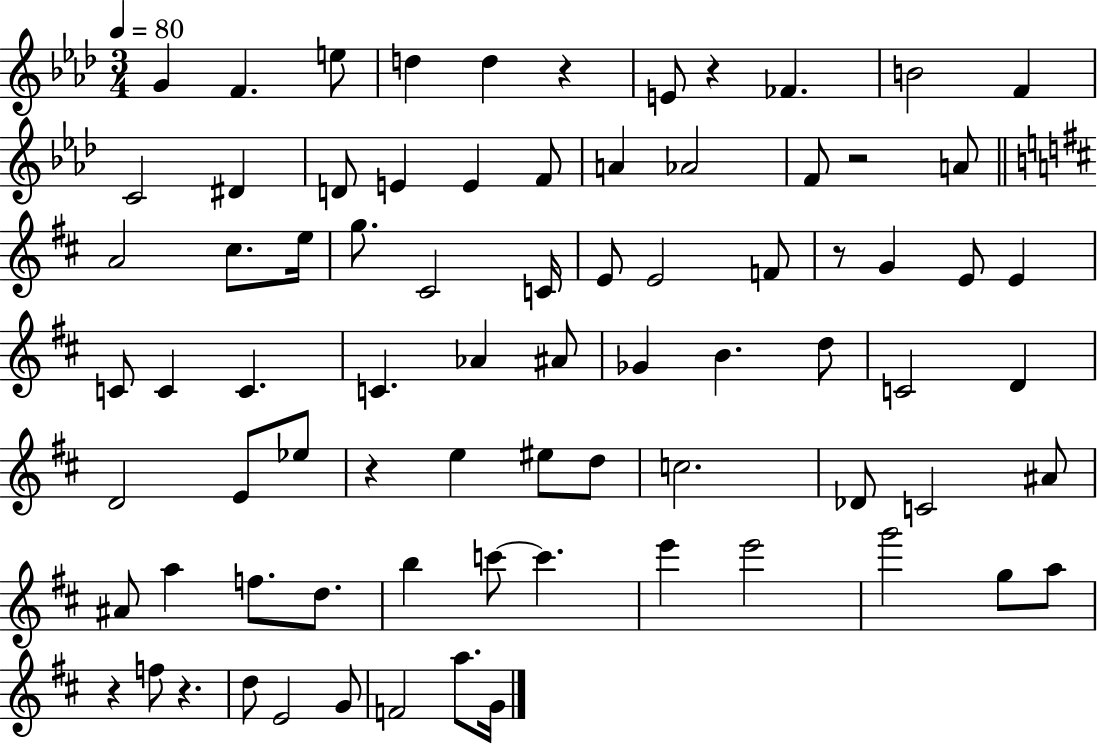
G4/q F4/q. E5/e D5/q D5/q R/q E4/e R/q Fb4/q. B4/h F4/q C4/h D#4/q D4/e E4/q E4/q F4/e A4/q Ab4/h F4/e R/h A4/e A4/h C#5/e. E5/s G5/e. C#4/h C4/s E4/e E4/h F4/e R/e G4/q E4/e E4/q C4/e C4/q C4/q. C4/q. Ab4/q A#4/e Gb4/q B4/q. D5/e C4/h D4/q D4/h E4/e Eb5/e R/q E5/q E#5/e D5/e C5/h. Db4/e C4/h A#4/e A#4/e A5/q F5/e. D5/e. B5/q C6/e C6/q. E6/q E6/h G6/h G5/e A5/e R/q F5/e R/q. D5/e E4/h G4/e F4/h A5/e. G4/s